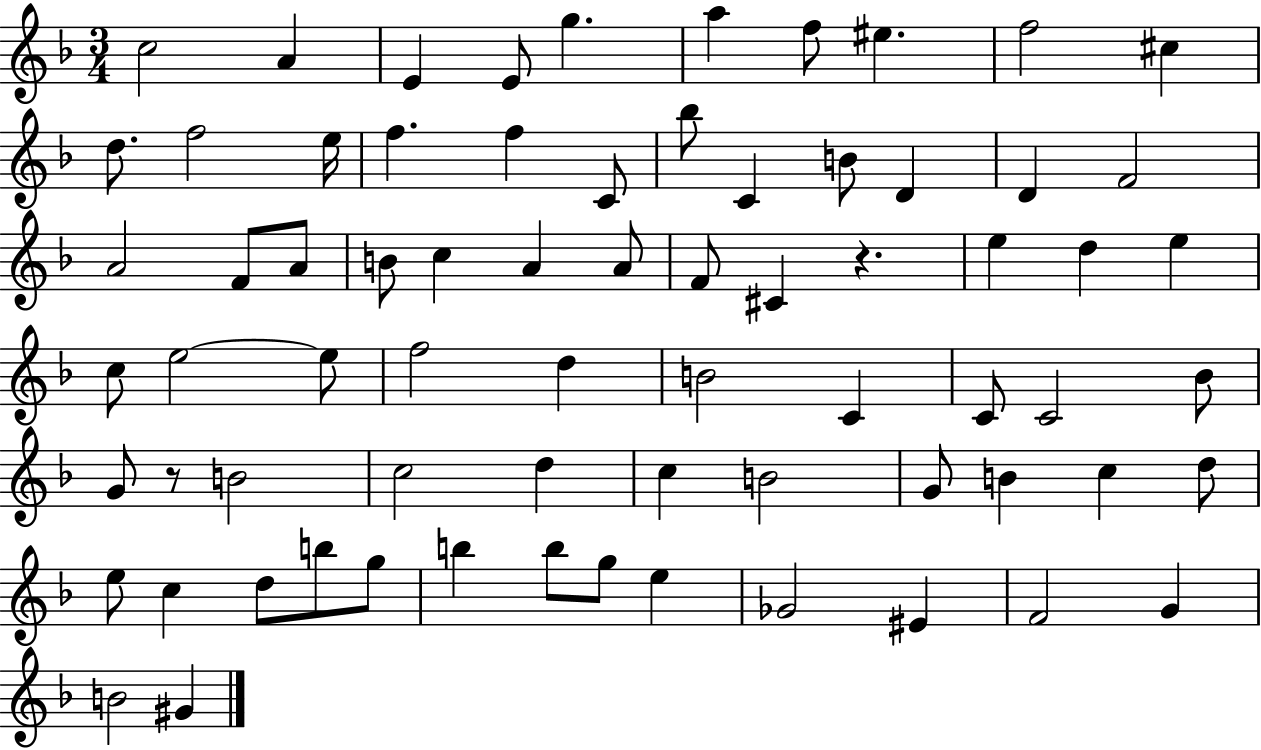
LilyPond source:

{
  \clef treble
  \numericTimeSignature
  \time 3/4
  \key f \major
  c''2 a'4 | e'4 e'8 g''4. | a''4 f''8 eis''4. | f''2 cis''4 | \break d''8. f''2 e''16 | f''4. f''4 c'8 | bes''8 c'4 b'8 d'4 | d'4 f'2 | \break a'2 f'8 a'8 | b'8 c''4 a'4 a'8 | f'8 cis'4 r4. | e''4 d''4 e''4 | \break c''8 e''2~ e''8 | f''2 d''4 | b'2 c'4 | c'8 c'2 bes'8 | \break g'8 r8 b'2 | c''2 d''4 | c''4 b'2 | g'8 b'4 c''4 d''8 | \break e''8 c''4 d''8 b''8 g''8 | b''4 b''8 g''8 e''4 | ges'2 eis'4 | f'2 g'4 | \break b'2 gis'4 | \bar "|."
}